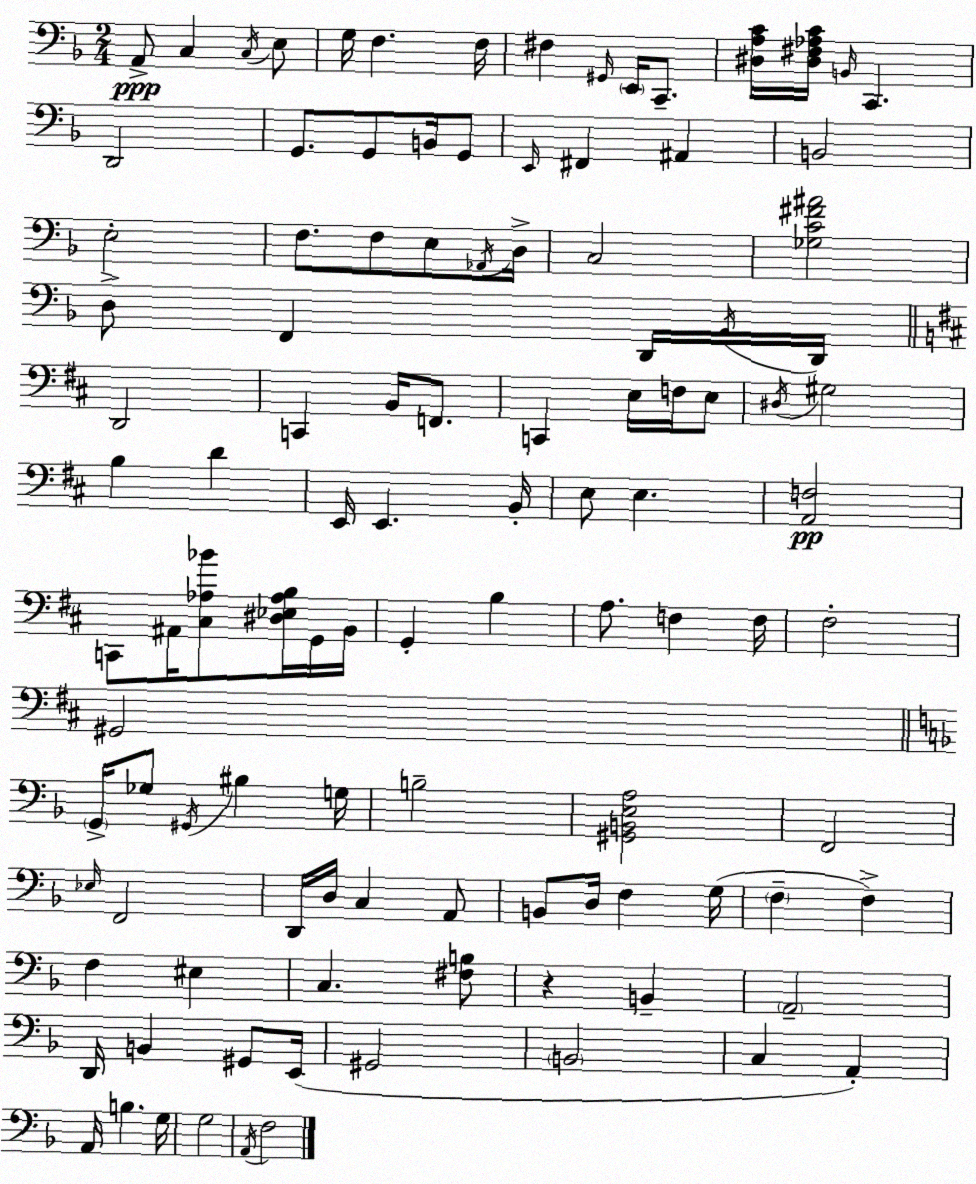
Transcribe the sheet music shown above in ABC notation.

X:1
T:
M:2/4
L:1/8
K:Dm clef=bass
!ppp!!accent!A,, C,2 {/C,/2} E, | G,/2 F,3 F,/2 | ^F,2 {^G,,/2} E,,/2 !tenuto!C,,3/2 | [^D,A,C]/2 [^D,^F,_A,C]/2 {=B,,/2} C,,3 |
D,,4 | G,,3/2 G,, =B,,/2 G,, | {E,,/2} ^F,,2 ^A,,2 | =B,,4 |
.E,4 | F,3/2 F, E, {/_A,,/2} !accent!D,/2 | C,4 | [_G,C^F^A]4 |
!accent!D, F,,2 D,,/2 {/B,,/2} D,,/2 ||
K:D clef=bass
D,,4 | =C,,2 B,,/2 =F,,3/2 | =C,,2 E,/2 =F,/2 E, | {/^D,/2} ^G,4 |
B,2 D2 | E,,/2 E,,3 .B,,/2 | E, E,3 | !pp![A,,=F,]4 |
=C,, ^A,,/2 [^C,_A,_B] [^D,_E,_A,=B,]/2 G,,/2 =B,,/2 | .G,,2 B,2 | A,3/2 =F,2 =F,/2 | .F,4 |
^G,,4 ||
K:Dm clef=bass
!accent!G,,/2 _G, {/^G,,/2} ^B,2 =G,/2 | !tenuto!=B,4 | [^G,,=B,,E,A,]4 | F,,4 |
{_E,/2} F,,4 | D,,/2 D,/2 C,2 A,, | =B,, D,/2 F,2 (G,/2 | !tenuto!F,2 !accent!F,2) |
F,2 ^E,2 | C,3 [^F,=B,] | z2 !tenuto!=B,,2 | !tenuto!A,,4 |
D,,/2 =B,,2 ^G,, (E,,/2 | ^G,,4 | =B,,4 | C,2 .A,,2) |
A,,/2 =B,3 G,/2 | G,4 | {/A,,/2} F,4 |]